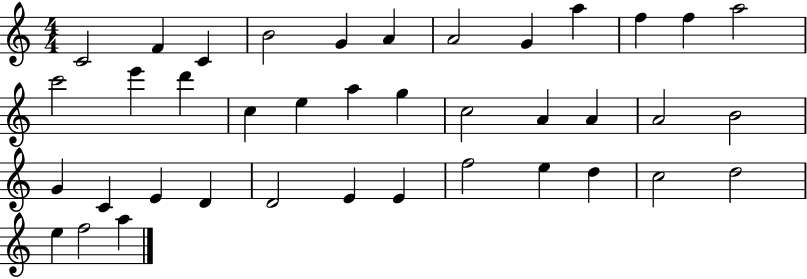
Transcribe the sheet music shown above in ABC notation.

X:1
T:
M:4/4
L:1/8
K:C
C4 F2 C2 | B4 G2 A2 | A4 G2 a2 | f2 f2 a4 |
c'4 e'2 d'2 | c2 e2 a2 g2 | c4 A2 A2 | A4 B4 |
G2 C2 E2 D2 | D4 E2 E2 | f4 e2 d2 | c4 d4 |
e2 f4 a2 |]